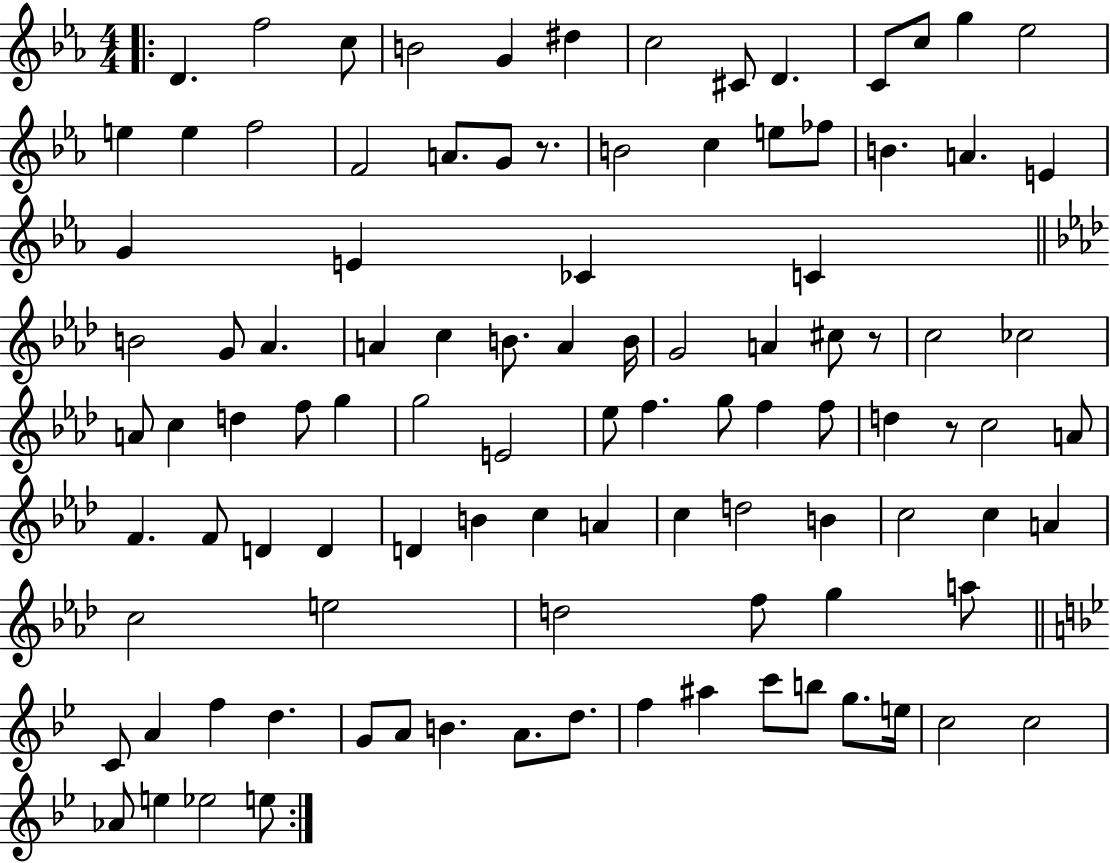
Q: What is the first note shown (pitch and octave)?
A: D4